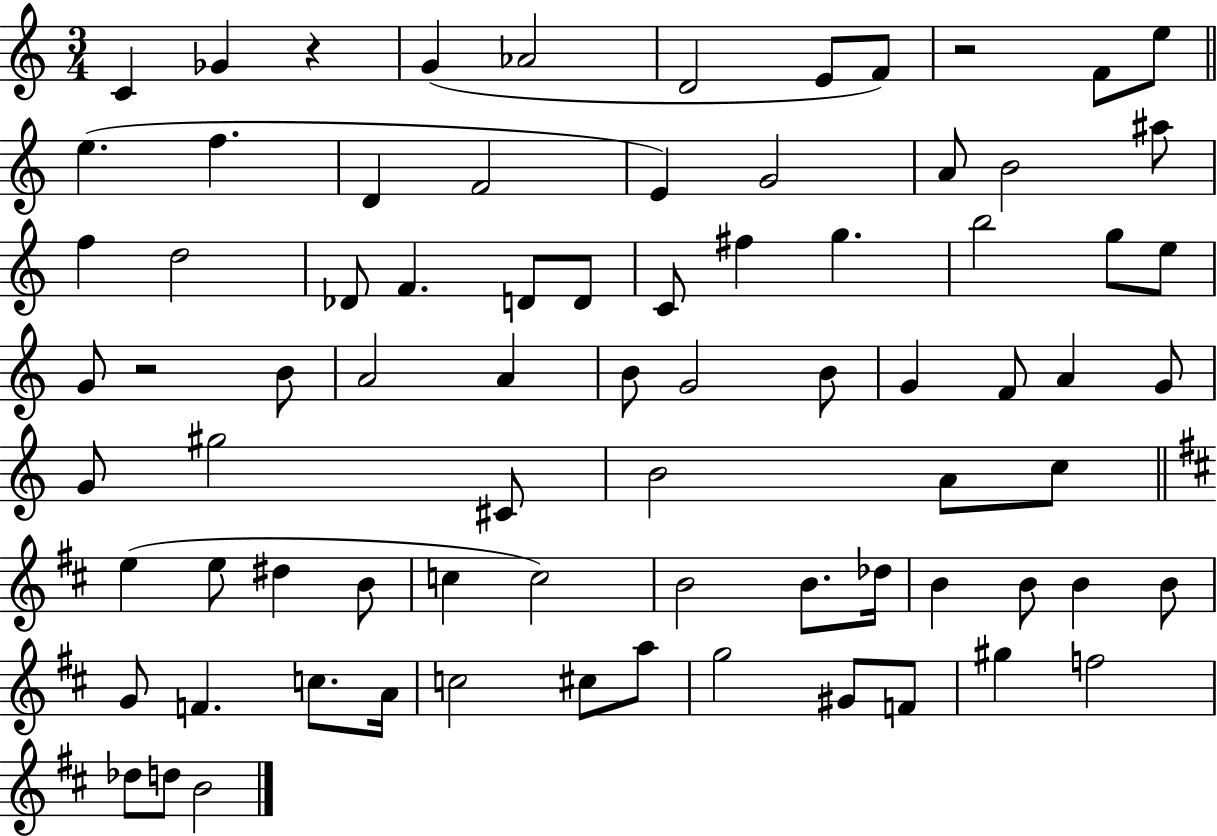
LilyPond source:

{
  \clef treble
  \numericTimeSignature
  \time 3/4
  \key c \major
  c'4 ges'4 r4 | g'4( aes'2 | d'2 e'8 f'8) | r2 f'8 e''8 | \break \bar "||" \break \key c \major e''4.( f''4. | d'4 f'2 | e'4) g'2 | a'8 b'2 ais''8 | \break f''4 d''2 | des'8 f'4. d'8 d'8 | c'8 fis''4 g''4. | b''2 g''8 e''8 | \break g'8 r2 b'8 | a'2 a'4 | b'8 g'2 b'8 | g'4 f'8 a'4 g'8 | \break g'8 gis''2 cis'8 | b'2 a'8 c''8 | \bar "||" \break \key b \minor e''4( e''8 dis''4 b'8 | c''4 c''2) | b'2 b'8. des''16 | b'4 b'8 b'4 b'8 | \break g'8 f'4. c''8. a'16 | c''2 cis''8 a''8 | g''2 gis'8 f'8 | gis''4 f''2 | \break des''8 d''8 b'2 | \bar "|."
}